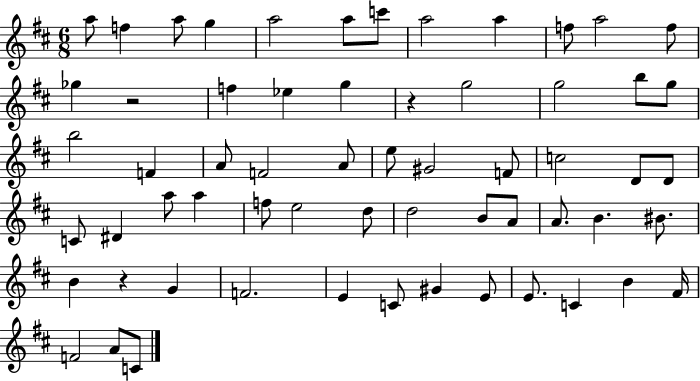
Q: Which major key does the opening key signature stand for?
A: D major